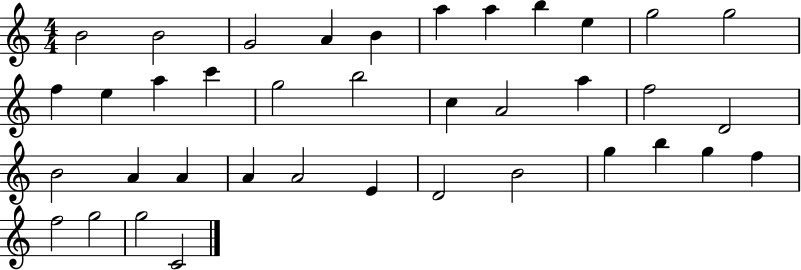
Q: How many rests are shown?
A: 0